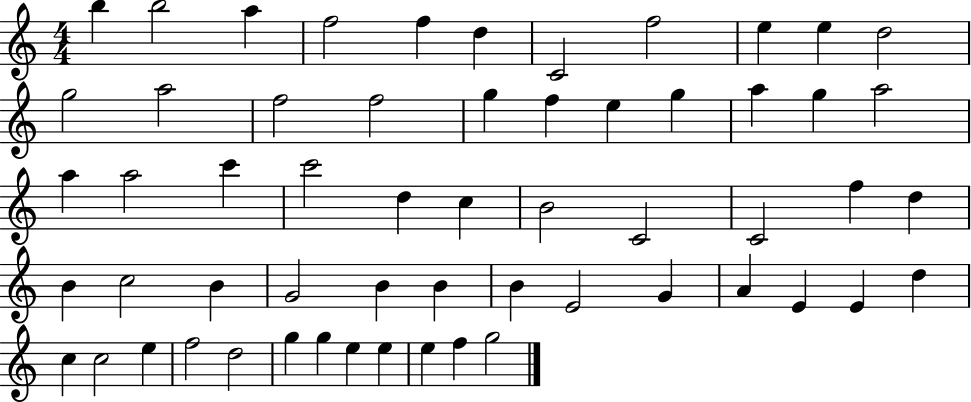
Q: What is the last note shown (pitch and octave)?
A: G5